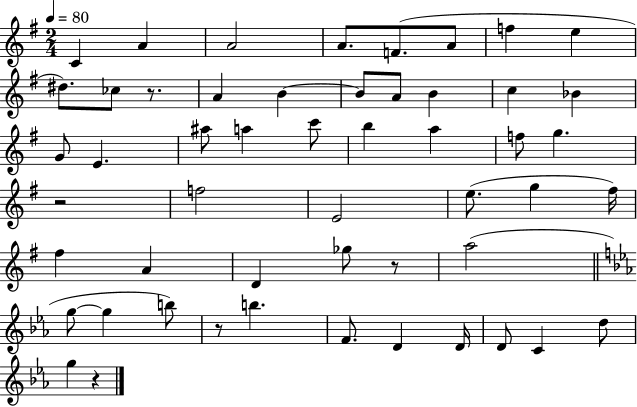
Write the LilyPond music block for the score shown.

{
  \clef treble
  \numericTimeSignature
  \time 2/4
  \key g \major
  \tempo 4 = 80
  c'4 a'4 | a'2 | a'8. f'8.( a'8 | f''4 e''4 | \break dis''8.) ces''8 r8. | a'4 b'4~ | b'8 a'8 b'4 | c''4 bes'4 | \break g'8 e'4. | ais''8 a''4 c'''8 | b''4 a''4 | f''8 g''4. | \break r2 | f''2 | e'2 | e''8.( g''4 fis''16) | \break fis''4 a'4 | d'4 ges''8 r8 | a''2( | \bar "||" \break \key ees \major g''8~ g''4 b''8) | r8 b''4. | f'8. d'4 d'16 | d'8 c'4 d''8 | \break g''4 r4 | \bar "|."
}